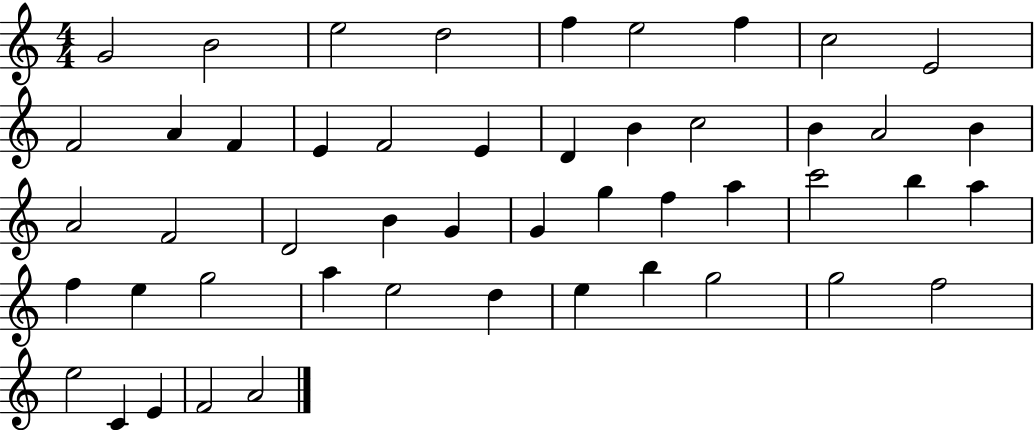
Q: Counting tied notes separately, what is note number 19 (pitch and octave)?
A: B4